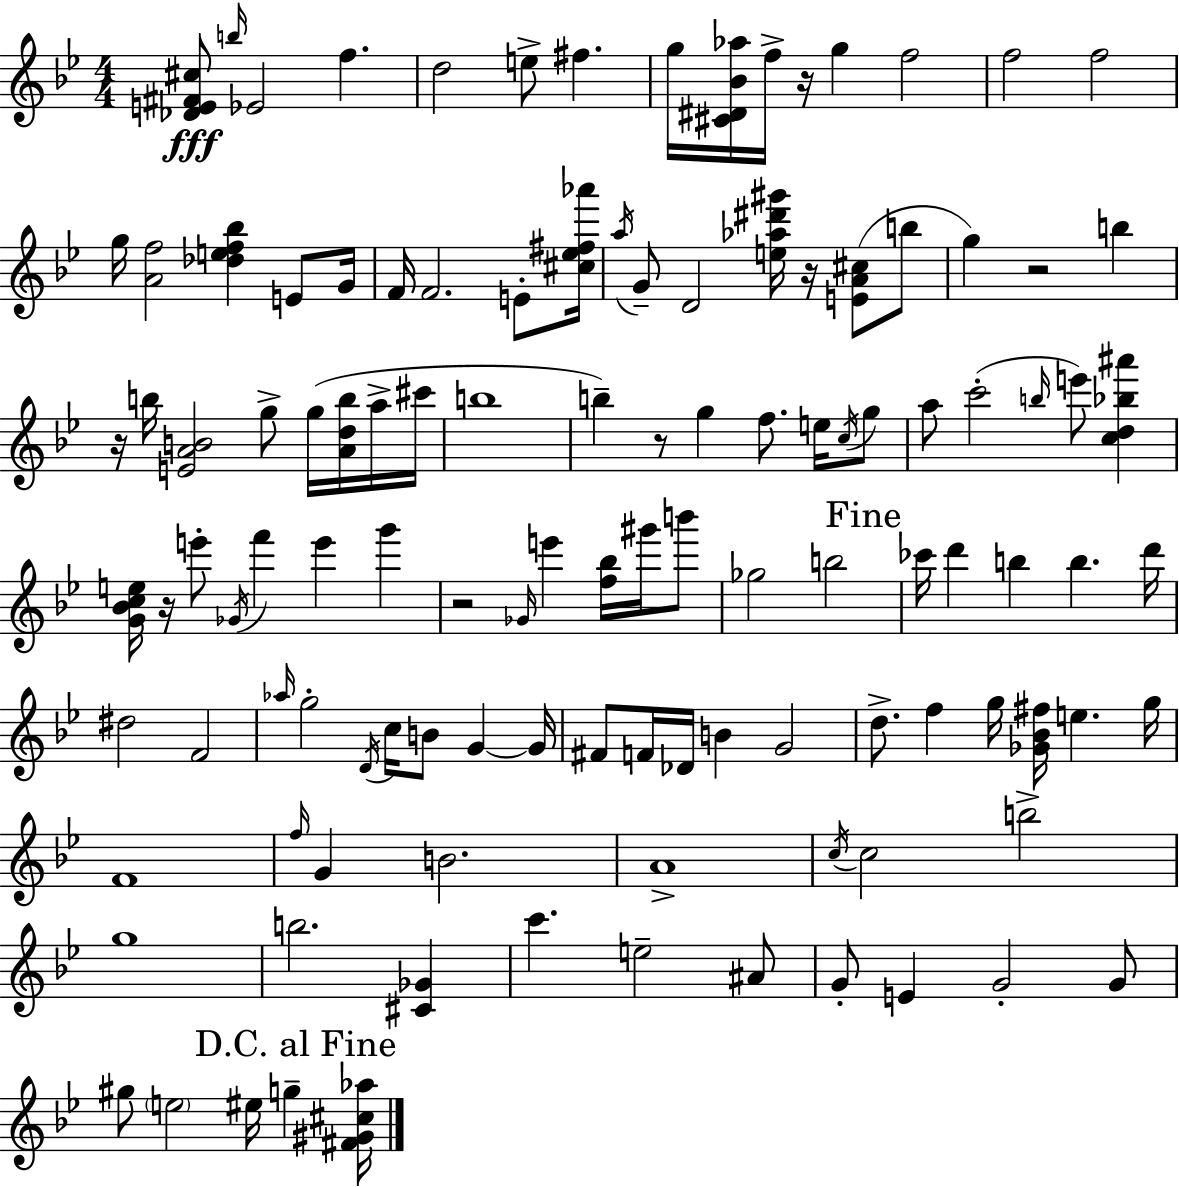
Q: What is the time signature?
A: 4/4